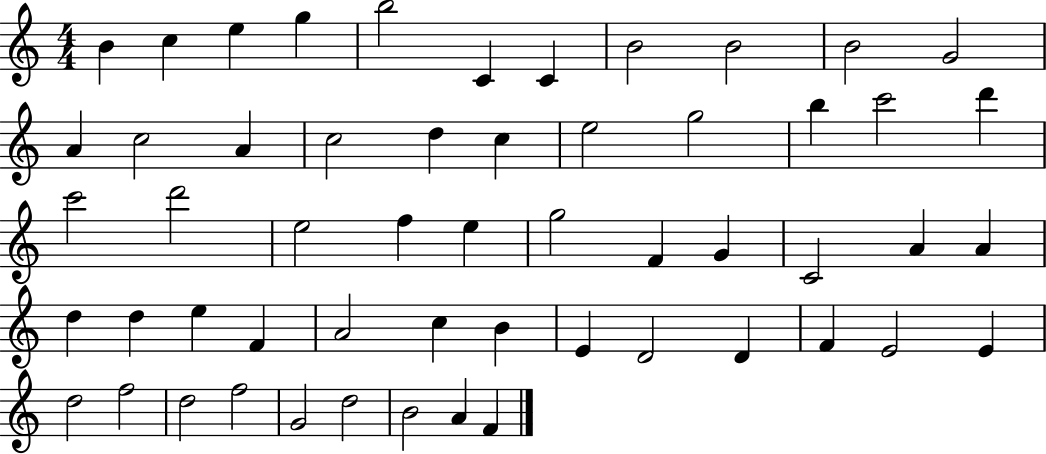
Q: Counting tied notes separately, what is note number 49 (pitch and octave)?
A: D5